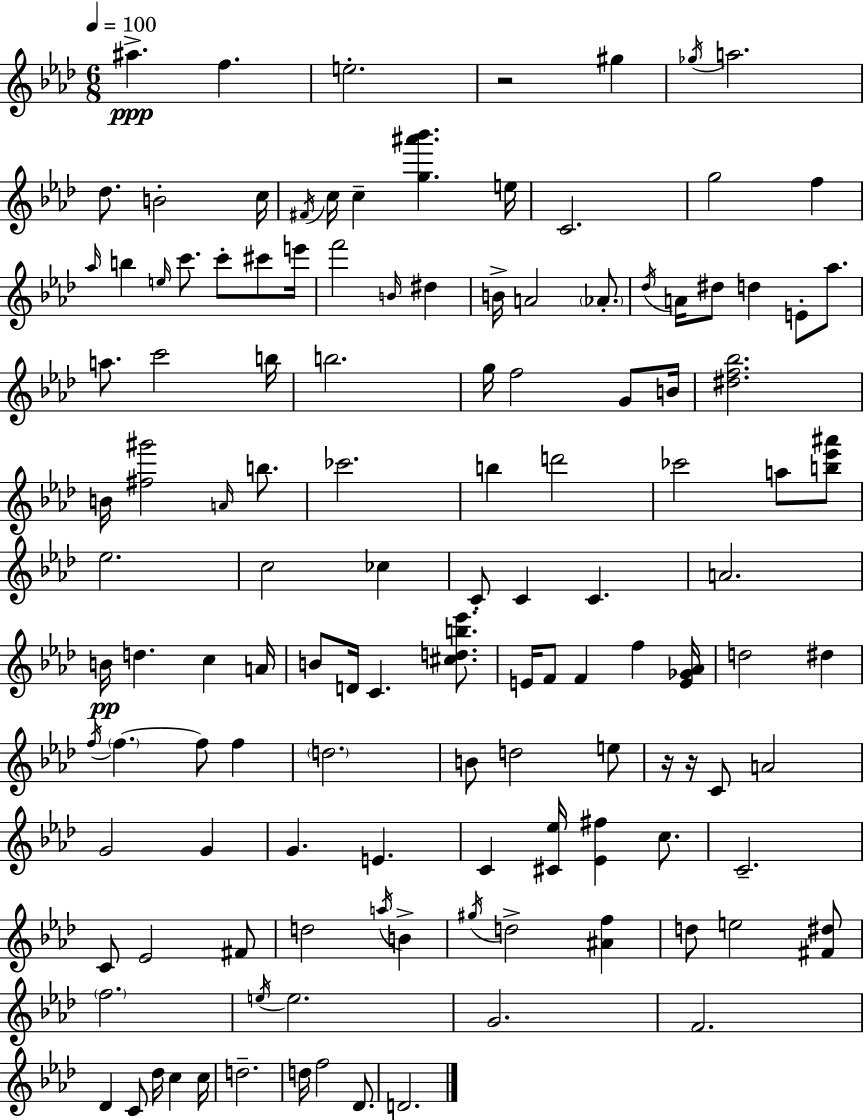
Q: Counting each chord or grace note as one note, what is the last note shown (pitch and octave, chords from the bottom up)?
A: D4